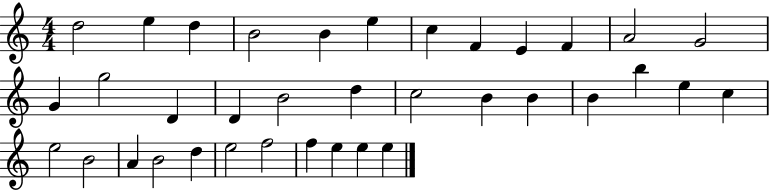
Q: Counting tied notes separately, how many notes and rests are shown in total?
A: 36